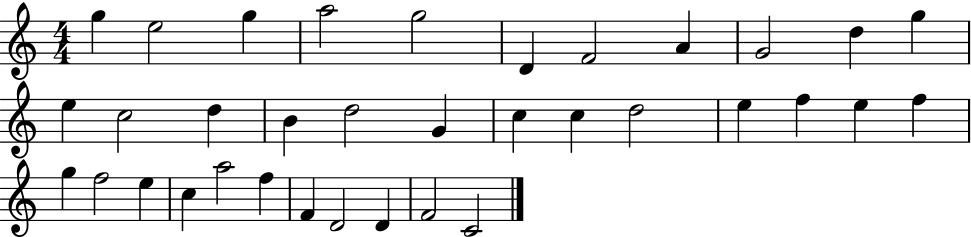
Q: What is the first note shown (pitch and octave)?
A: G5